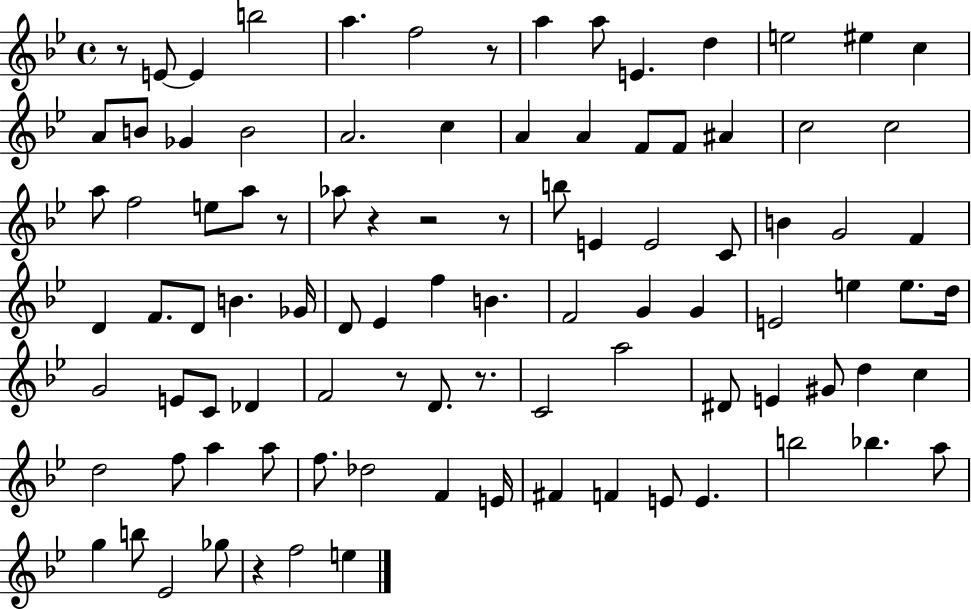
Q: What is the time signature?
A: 4/4